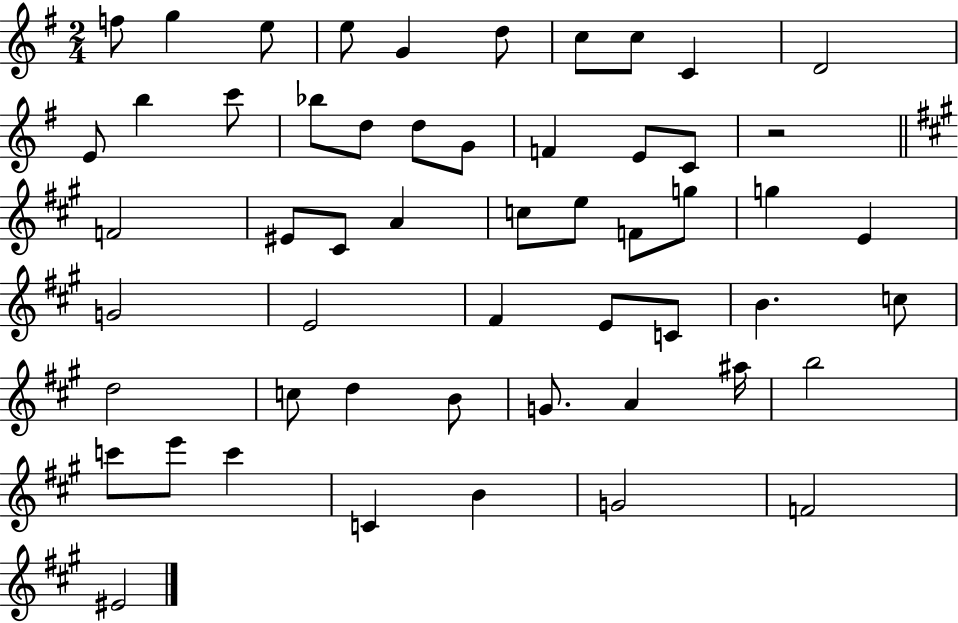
{
  \clef treble
  \numericTimeSignature
  \time 2/4
  \key g \major
  f''8 g''4 e''8 | e''8 g'4 d''8 | c''8 c''8 c'4 | d'2 | \break e'8 b''4 c'''8 | bes''8 d''8 d''8 g'8 | f'4 e'8 c'8 | r2 | \break \bar "||" \break \key a \major f'2 | eis'8 cis'8 a'4 | c''8 e''8 f'8 g''8 | g''4 e'4 | \break g'2 | e'2 | fis'4 e'8 c'8 | b'4. c''8 | \break d''2 | c''8 d''4 b'8 | g'8. a'4 ais''16 | b''2 | \break c'''8 e'''8 c'''4 | c'4 b'4 | g'2 | f'2 | \break eis'2 | \bar "|."
}